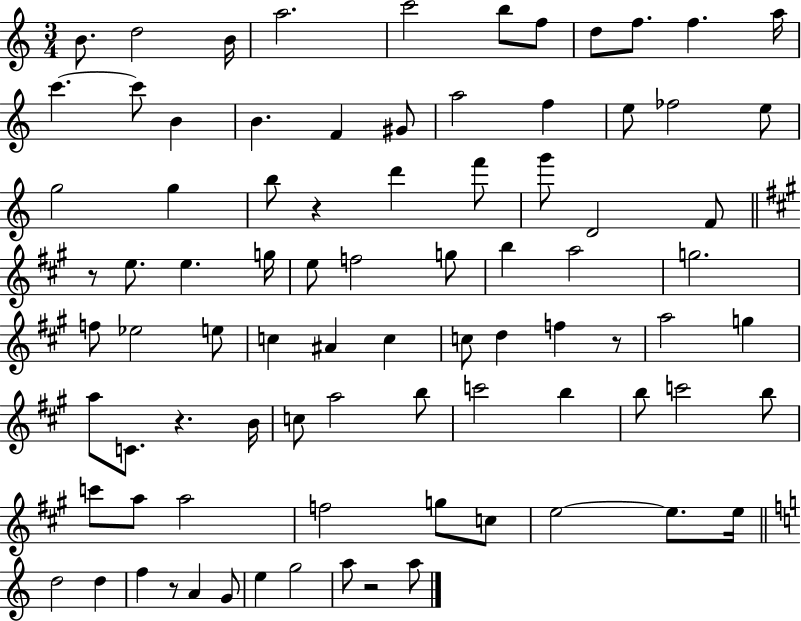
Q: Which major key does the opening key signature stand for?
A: C major